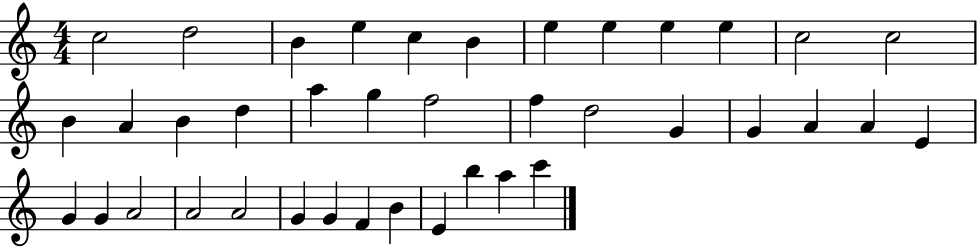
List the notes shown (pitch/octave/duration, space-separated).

C5/h D5/h B4/q E5/q C5/q B4/q E5/q E5/q E5/q E5/q C5/h C5/h B4/q A4/q B4/q D5/q A5/q G5/q F5/h F5/q D5/h G4/q G4/q A4/q A4/q E4/q G4/q G4/q A4/h A4/h A4/h G4/q G4/q F4/q B4/q E4/q B5/q A5/q C6/q